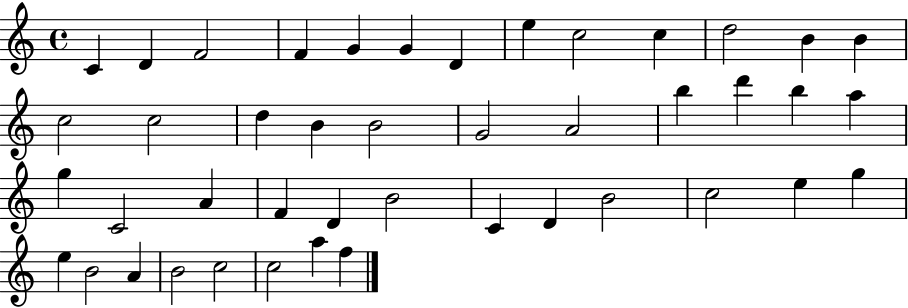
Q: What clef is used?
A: treble